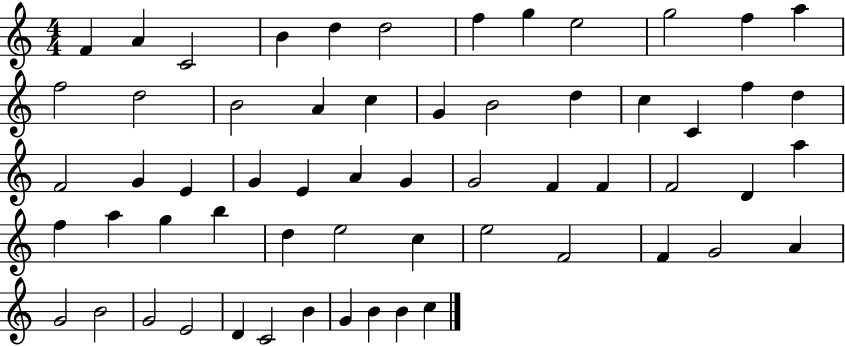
F4/q A4/q C4/h B4/q D5/q D5/h F5/q G5/q E5/h G5/h F5/q A5/q F5/h D5/h B4/h A4/q C5/q G4/q B4/h D5/q C5/q C4/q F5/q D5/q F4/h G4/q E4/q G4/q E4/q A4/q G4/q G4/h F4/q F4/q F4/h D4/q A5/q F5/q A5/q G5/q B5/q D5/q E5/h C5/q E5/h F4/h F4/q G4/h A4/q G4/h B4/h G4/h E4/h D4/q C4/h B4/q G4/q B4/q B4/q C5/q